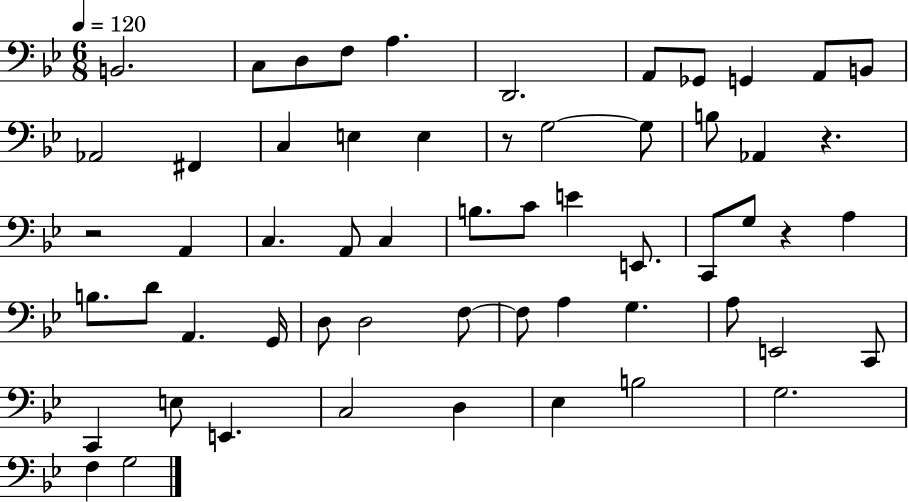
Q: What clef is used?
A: bass